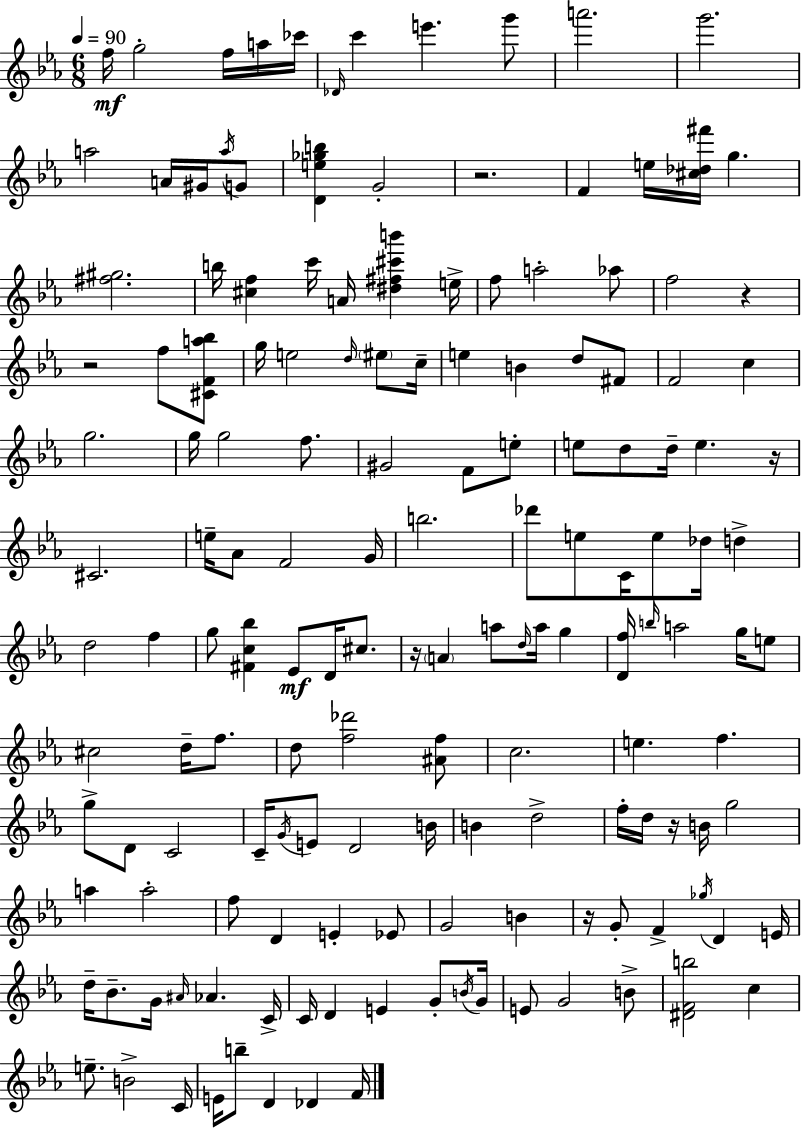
F5/s G5/h F5/s A5/s Cb6/s {Db4/s} C6/q E6/q. G6/e A6/h. G6/h. A5/h A4/s G#4/s {A5/s} G4/e [D4,E5,Gb5,B5]/q G4/h R/h. F4/q E5/s [C#5,Db5,F#6]/s G5/q. [F#5,G#5]/h. B5/s [C#5,F5]/q C6/s A4/s [D#5,F#5,C#6,B6]/q E5/s F5/e A5/h Ab5/e F5/h R/q R/h F5/e [C#4,F4,A5,Bb5]/e G5/s E5/h {D5/s} E#5/e C5/s E5/q B4/q D5/e F#4/e F4/h C5/q G5/h. G5/s G5/h F5/e. G#4/h F4/e E5/e E5/e D5/e D5/s E5/q. R/s C#4/h. E5/s Ab4/e F4/h G4/s B5/h. Db6/e E5/e C4/s E5/e Db5/s D5/q D5/h F5/q G5/e [F#4,C5,Bb5]/q Eb4/e D4/s C#5/e. R/s A4/q A5/e {D5/s} A5/s G5/q [D4,F5]/s {B5/s} A5/h G5/s E5/e C#5/h D5/s F5/e. D5/e [F5,Db6]/h [A#4,F5]/e C5/h. E5/q. F5/q. G5/e D4/e C4/h C4/s {G4/s} E4/e D4/h B4/s B4/q D5/h F5/s D5/s R/s B4/s G5/h A5/q A5/h F5/e D4/q E4/q Eb4/e G4/h B4/q R/s G4/e F4/q {Gb5/s} D4/q E4/s D5/s Bb4/e. G4/s {A#4/s} Ab4/q. C4/s C4/s D4/q E4/q G4/e {B4/s} G4/s E4/e G4/h B4/e [D#4,F4,B5]/h C5/q E5/e. B4/h C4/s E4/s B5/e D4/q Db4/q F4/s